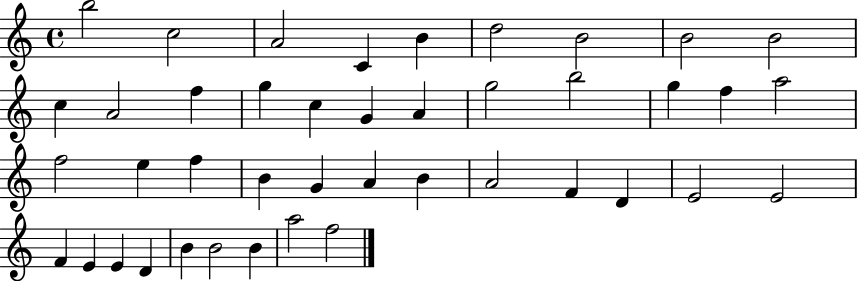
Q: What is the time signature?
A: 4/4